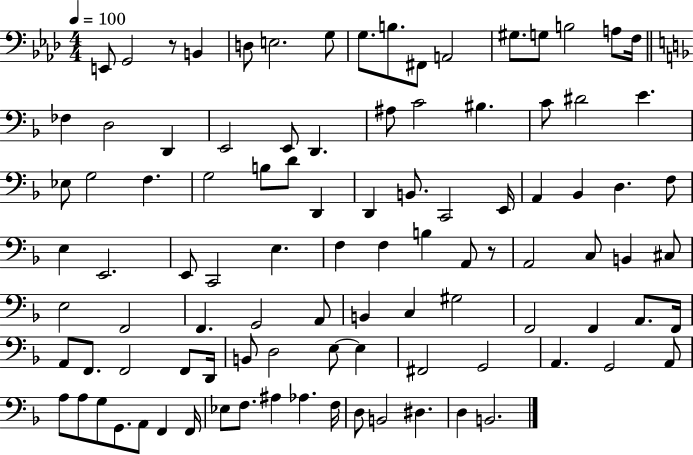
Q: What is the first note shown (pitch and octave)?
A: E2